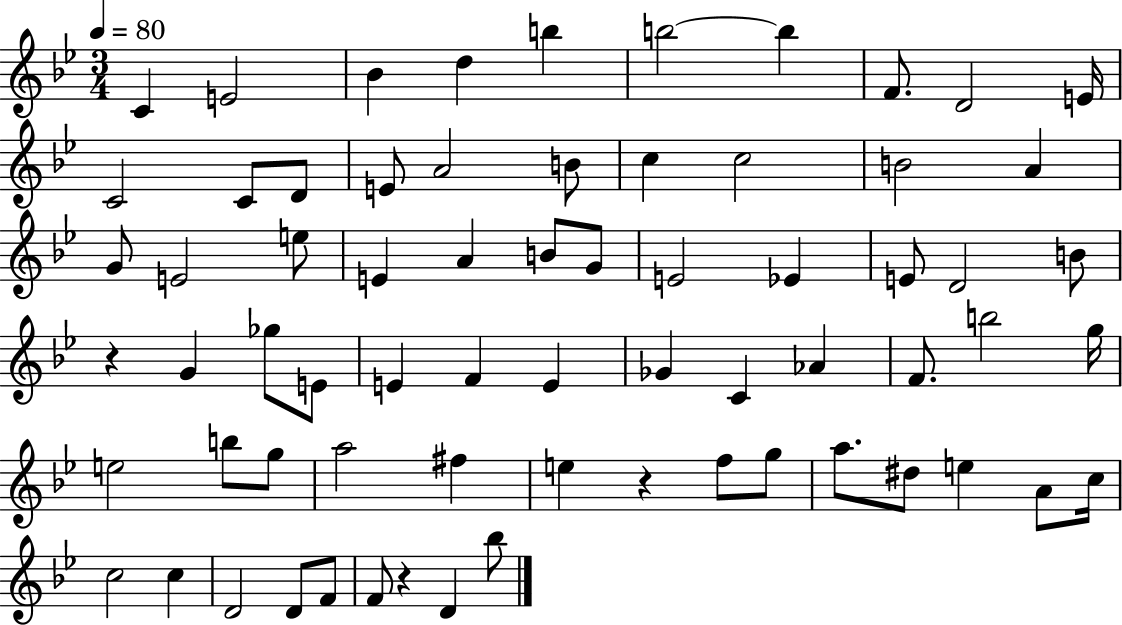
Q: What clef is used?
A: treble